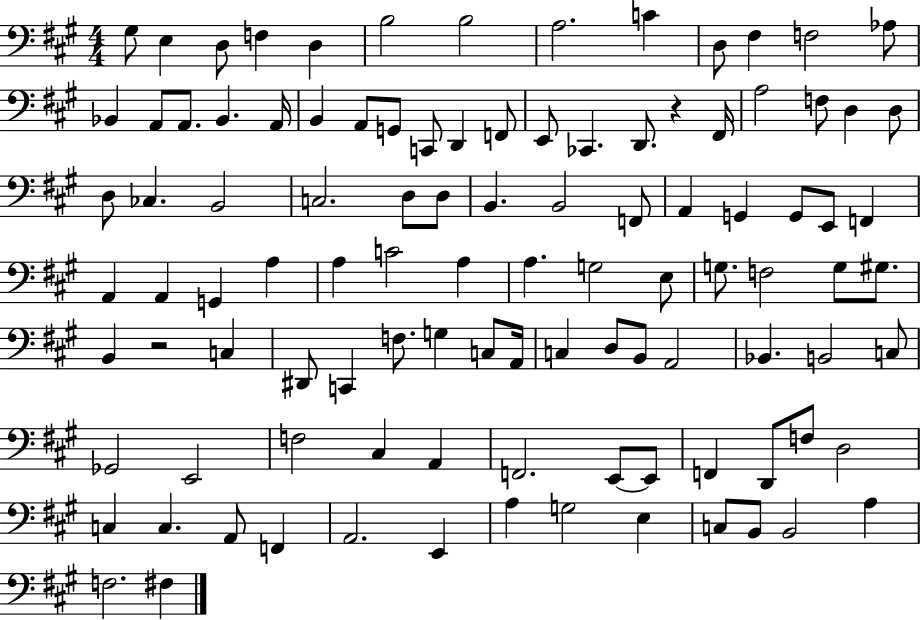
{
  \clef bass
  \numericTimeSignature
  \time 4/4
  \key a \major
  gis8 e4 d8 f4 d4 | b2 b2 | a2. c'4 | d8 fis4 f2 aes8 | \break bes,4 a,8 a,8. bes,4. a,16 | b,4 a,8 g,8 c,8 d,4 f,8 | e,8 ces,4. d,8. r4 fis,16 | a2 f8 d4 d8 | \break d8 ces4. b,2 | c2. d8 d8 | b,4. b,2 f,8 | a,4 g,4 g,8 e,8 f,4 | \break a,4 a,4 g,4 a4 | a4 c'2 a4 | a4. g2 e8 | g8. f2 g8 gis8. | \break b,4 r2 c4 | dis,8 c,4 f8. g4 c8 a,16 | c4 d8 b,8 a,2 | bes,4. b,2 c8 | \break ges,2 e,2 | f2 cis4 a,4 | f,2. e,8~ e,8 | f,4 d,8 f8 d2 | \break c4 c4. a,8 f,4 | a,2. e,4 | a4 g2 e4 | c8 b,8 b,2 a4 | \break f2. fis4 | \bar "|."
}